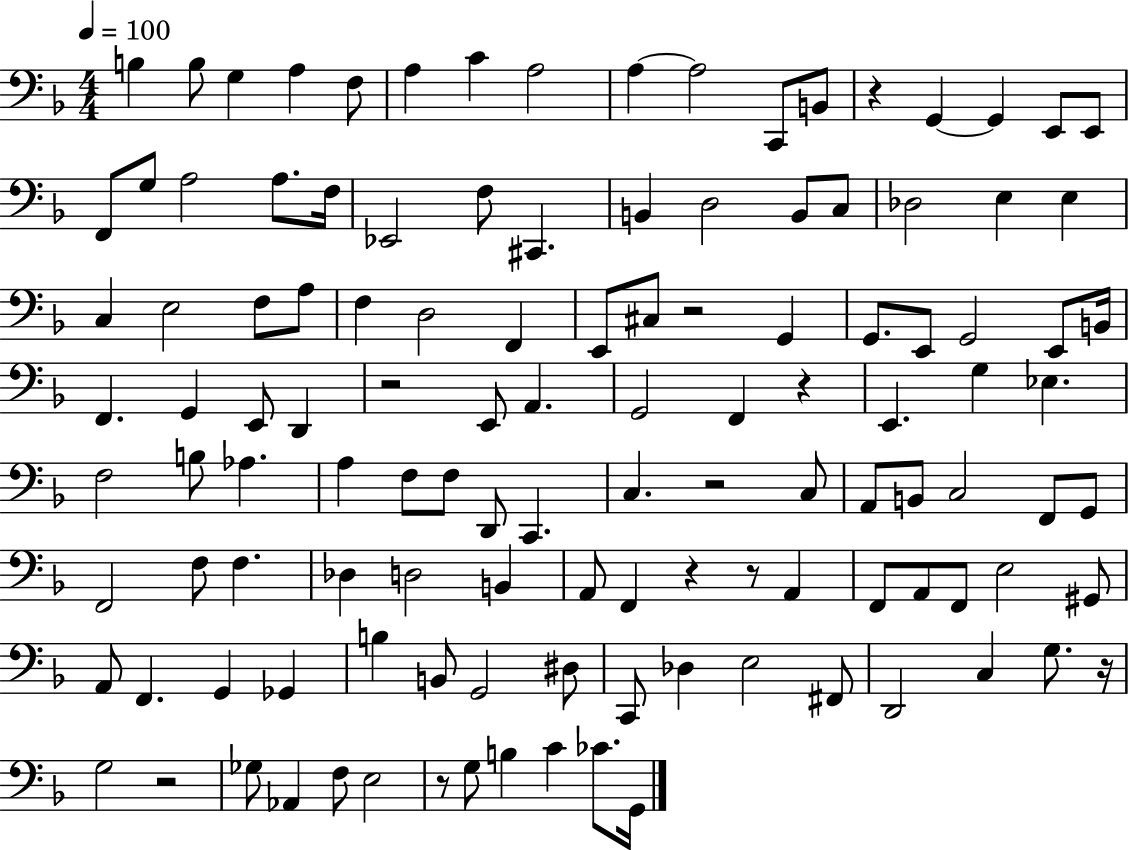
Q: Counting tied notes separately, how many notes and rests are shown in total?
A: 121